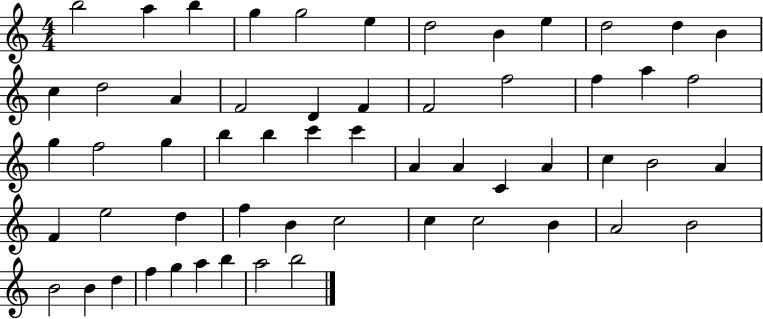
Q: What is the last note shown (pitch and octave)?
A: B5